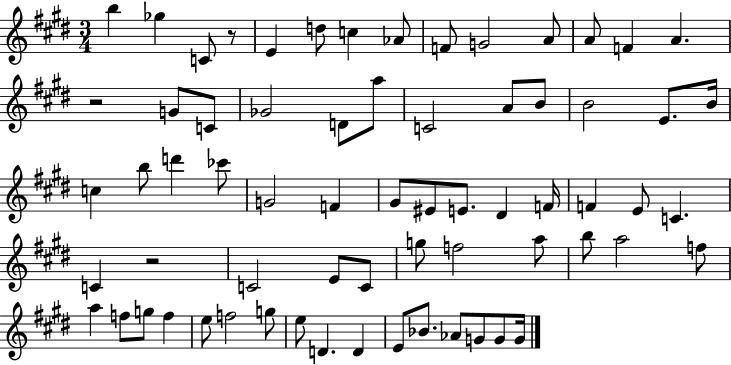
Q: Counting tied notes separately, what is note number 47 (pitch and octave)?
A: A5